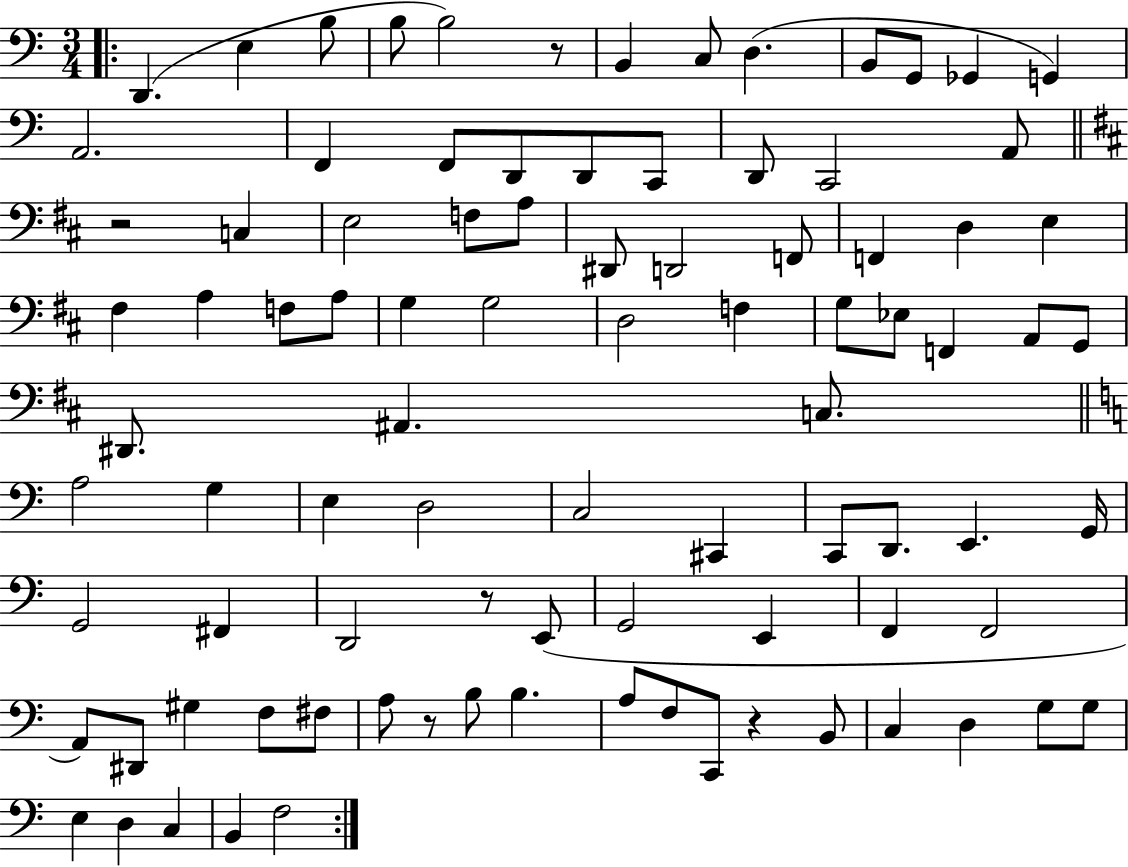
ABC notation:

X:1
T:
M:3/4
L:1/8
K:C clef=bass
|: (D,,3 E,2 B, | B, B,4) z | B,,2 C, (D,3 | B,, G,, _G,,2 =G,,2) |
A,,6 | F,,2 F,, D,, D,, C,, | D,, C,,4 A,, ||
K:D clef=bass
z4 =C,2 | E,4 =F, A, | ^D,, =D,,4 =F,, | =F,,2 D,2 E,2 |
F,2 A,2 =F, A, | G,2 G,4 | D,4 =F,2 | G, _E, =F,,2 A,, G,, |
^D,,3/2 ^A,,3 =C,3/2 ||
K:C clef=bass
A,4 G,2 | E,2 D,4 | C,4 ^C,,2 | C,, D,,3/2 E,,3 G,,/2 |
G,,4 ^F,,2 | D,,4 z (E,, | G,,4 E,,2 | F,,2 F,,4 |
A,,) ^D,, ^G,2 F, ^F, | A, z B, B,3 | A, F, C,, z2 B,, | C,2 D,2 G, G, |
E,2 D,2 C,2 | B,,2 F,4 :|